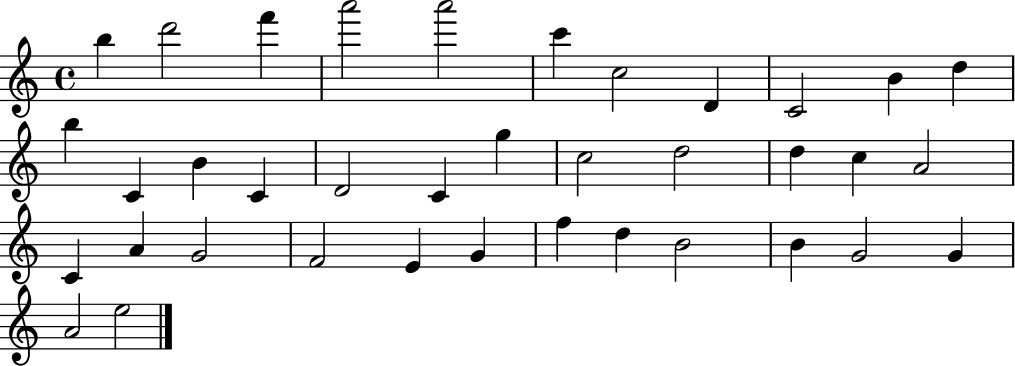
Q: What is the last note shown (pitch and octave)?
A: E5